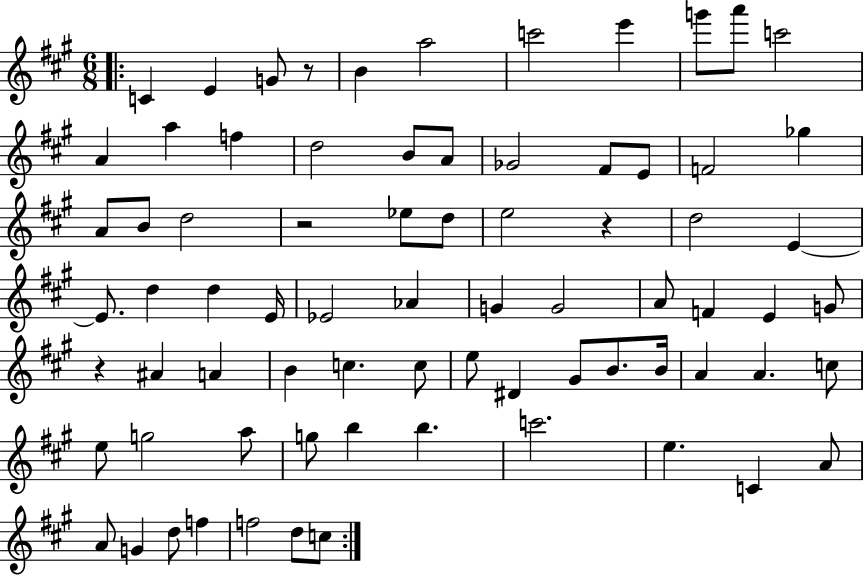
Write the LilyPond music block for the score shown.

{
  \clef treble
  \numericTimeSignature
  \time 6/8
  \key a \major
  \repeat volta 2 { \bar ".|:" c'4 e'4 g'8 r8 | b'4 a''2 | c'''2 e'''4 | g'''8 a'''8 c'''2 | \break a'4 a''4 f''4 | d''2 b'8 a'8 | ges'2 fis'8 e'8 | f'2 ges''4 | \break a'8 b'8 d''2 | r2 ees''8 d''8 | e''2 r4 | d''2 e'4~ | \break e'8. d''4 d''4 e'16 | ees'2 aes'4 | g'4 g'2 | a'8 f'4 e'4 g'8 | \break r4 ais'4 a'4 | b'4 c''4. c''8 | e''8 dis'4 gis'8 b'8. b'16 | a'4 a'4. c''8 | \break e''8 g''2 a''8 | g''8 b''4 b''4. | c'''2. | e''4. c'4 a'8 | \break a'8 g'4 d''8 f''4 | f''2 d''8 c''8 | }
}